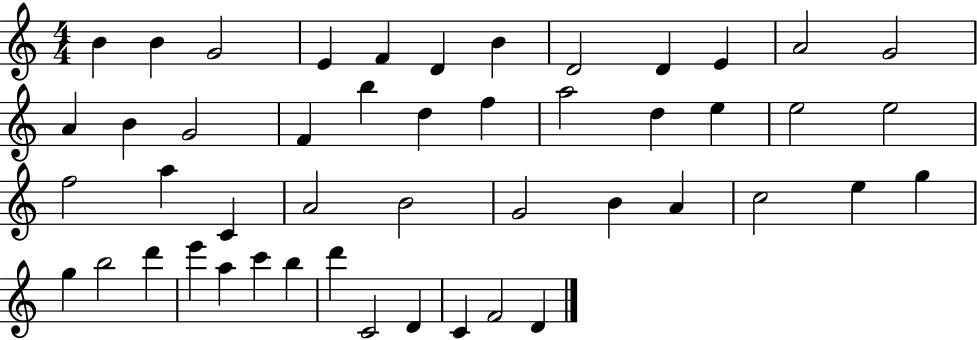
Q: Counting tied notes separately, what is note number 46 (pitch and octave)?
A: C4